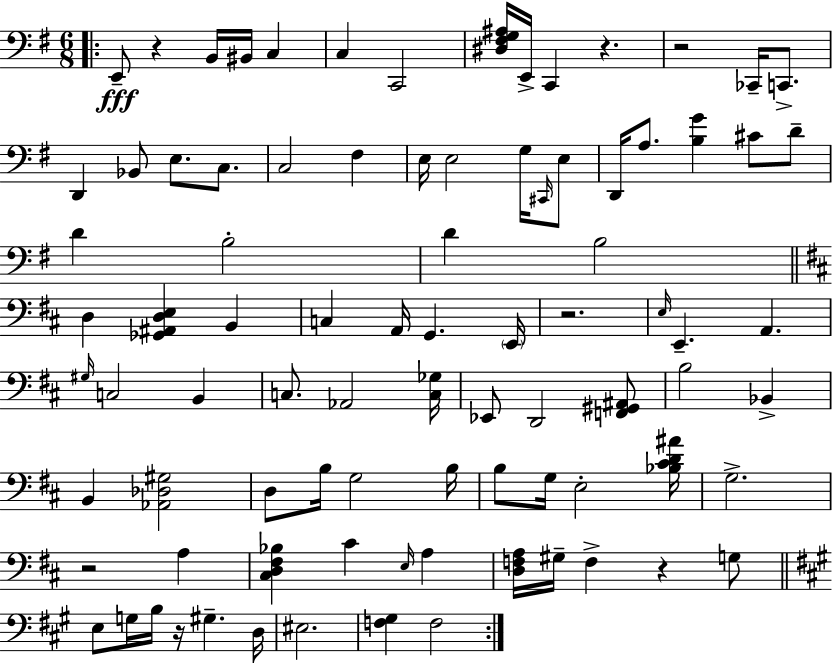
{
  \clef bass
  \numericTimeSignature
  \time 6/8
  \key g \major
  \repeat volta 2 { \bar ".|:" e,8--\fff r4 b,16 bis,16 c4 | c4 c,2 | <dis fis g ais>16 e,16-> c,4 r4. | r2 ces,16-- c,8.-> | \break d,4 bes,8 e8. c8. | c2 fis4 | e16 e2 g16 \grace { cis,16 } e8 | d,16 a8. <b g'>4 cis'8 d'8-- | \break d'4 b2-. | d'4 b2 | \bar "||" \break \key d \major d4 <ges, ais, d e>4 b,4 | c4 a,16 g,4. \parenthesize e,16 | r2. | \grace { e16 } e,4.-- a,4. | \break \grace { gis16 } c2 b,4 | c8. aes,2 <c ges>16 | ees,8 d,2 <f, gis, ais,>8 | b2 bes,4-> | \break b,4 <aes, des gis>2 | d8 b16 g2 b16 | b8 g16 e2-. <bes cis' d' ais'>16 | g2.-> | \break r2 a4 | <cis d fis bes>4 cis'4 \grace { e16 } a4 | <d f a>16 gis16-- f4-> r4 g8 | \bar "||" \break \key a \major e8 g16 b16 r16 gis4.-- d16 | eis2. | <f gis>4 f2 | }
}